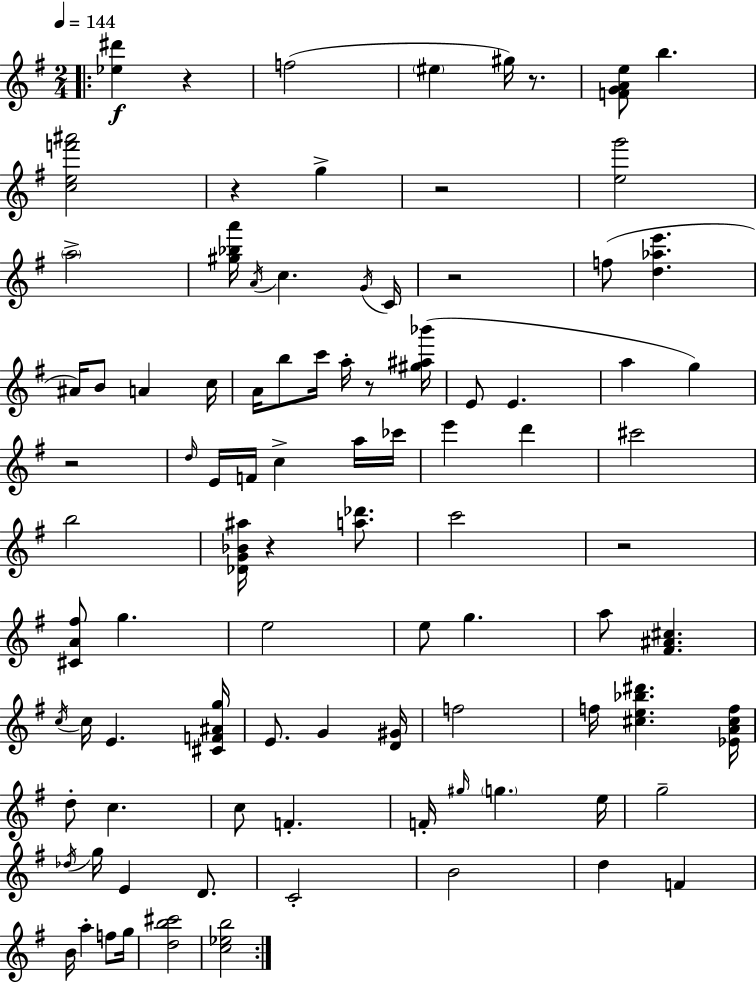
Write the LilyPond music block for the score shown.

{
  \clef treble
  \numericTimeSignature
  \time 2/4
  \key e \minor
  \tempo 4 = 144
  \repeat volta 2 { \bar ".|:" <ees'' dis'''>4\f r4 | f''2( | \parenthesize eis''4 gis''16) r8. | <f' g' a' e''>8 b''4. | \break <c'' e'' f''' ais'''>2 | r4 g''4-> | r2 | <e'' g'''>2 | \break \parenthesize a''2-> | <gis'' bes'' a'''>16 \acciaccatura { a'16 } c''4. \acciaccatura { g'16 } c'16 | r2 | f''8( <d'' aes'' e'''>4. | \break ais'16) b'8 a'4 c''16 | a'16 b''8 c'''16 a''16-. r8 <gis'' ais'' bes'''>16( | e'8 e'4. | a''4 g''4) | \break r2 | \grace { d''16 } e'16 f'16 c''4-> a''16 ces'''16 | e'''4 d'''4 | cis'''2 | \break b''2 | <des' g' bes' ais''>16 r4 <a'' des'''>8. | c'''2 | r2 | \break <cis' a' fis''>8 g''4. | e''2 | e''8 g''4. | a''8 <fis' ais' cis''>4. | \break \acciaccatura { c''16 } c''16 e'4. <cis' f' ais' g''>16 | e'8. g'4 <d' gis'>16 | f''2 | f''16 <cis'' e'' bes'' dis'''>4. <ees' a' cis'' f''>16 | \break d''8-. c''4. | c''8 f'4.-. | f'16-. \grace { gis''16 } \parenthesize g''4. e''16 | g''2-- | \break \acciaccatura { des''16 } g''16 e'4 d'8. | c'2-. | b'2 | d''4 f'4 | \break b'16 a''4-. f''8 g''16 | <d'' b'' cis'''>2 | <c'' ees'' b''>2 | }
}